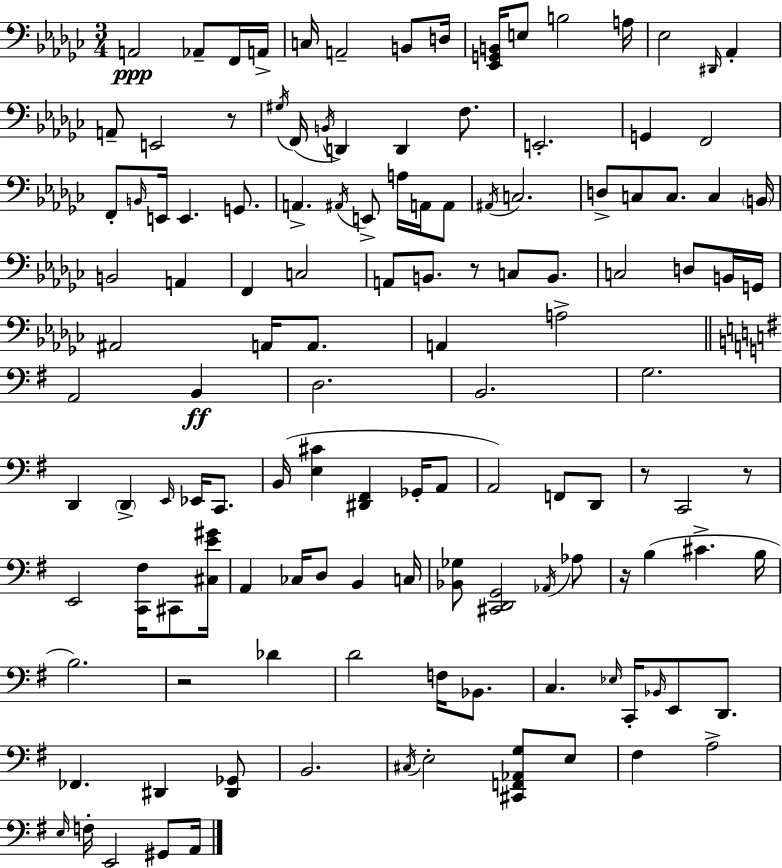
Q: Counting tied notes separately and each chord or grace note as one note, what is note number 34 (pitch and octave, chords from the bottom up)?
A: E2